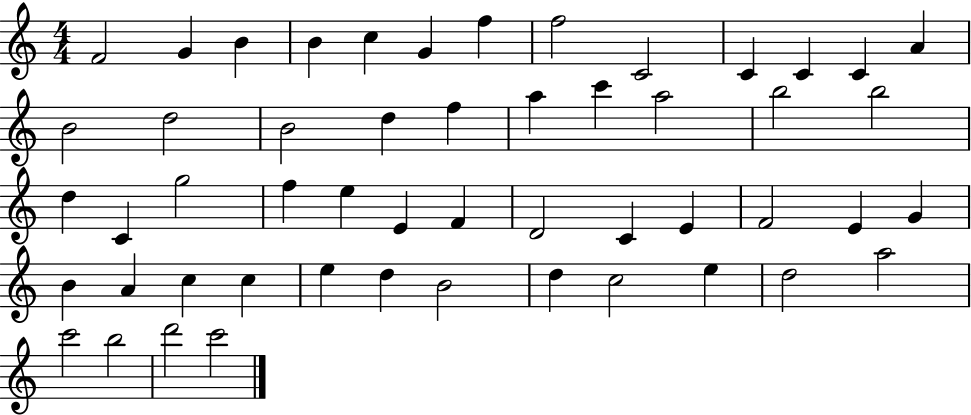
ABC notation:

X:1
T:
M:4/4
L:1/8
K:C
F4 G2 B2 | B2 c2 G2 f2 | f4 C4 | C2 C2 C2 A2 |
B4 d4 | B4 d2 f2 | a2 c'2 a4 | b4 b4 |
d2 C2 g4 | f2 e2 E2 F2 | D4 C2 E2 | F4 E2 G2 |
B2 A2 c2 c2 | e2 d2 B4 | d2 c4 e2 | d4 a4 |
c'4 b4 | d'4 c'4 |]